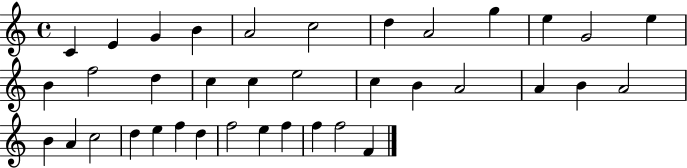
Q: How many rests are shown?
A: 0